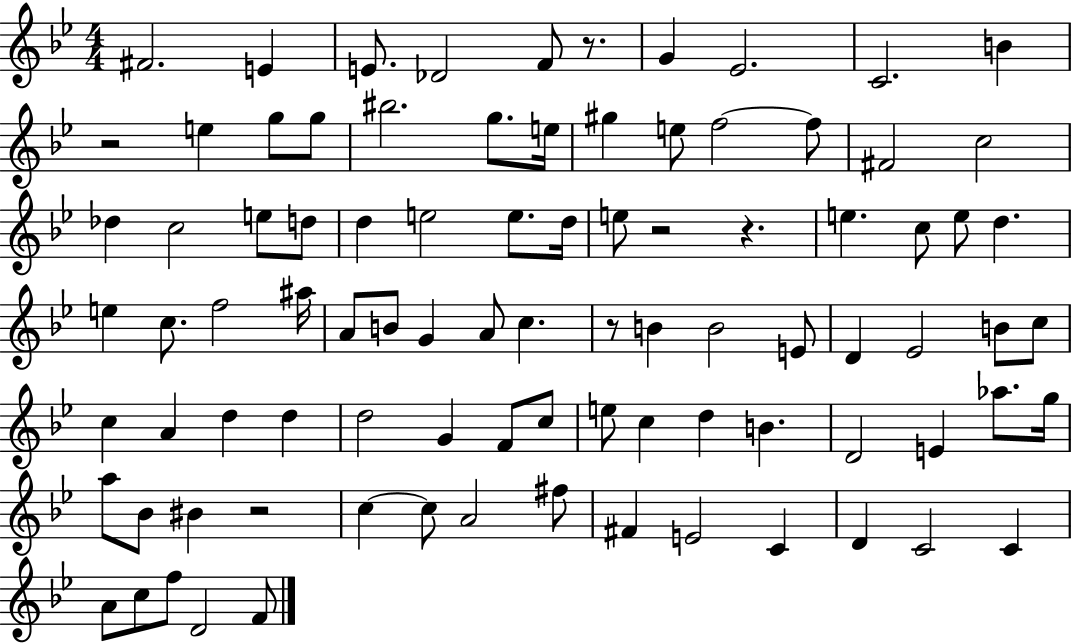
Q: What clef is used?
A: treble